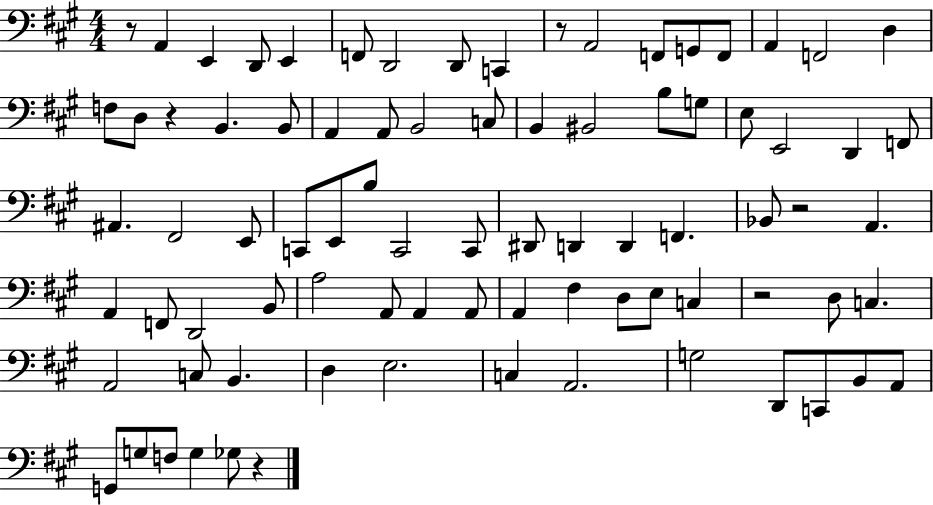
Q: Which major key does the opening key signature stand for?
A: A major